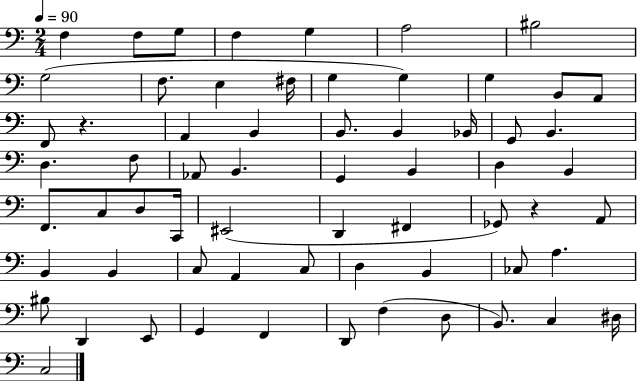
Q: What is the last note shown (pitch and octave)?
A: C3